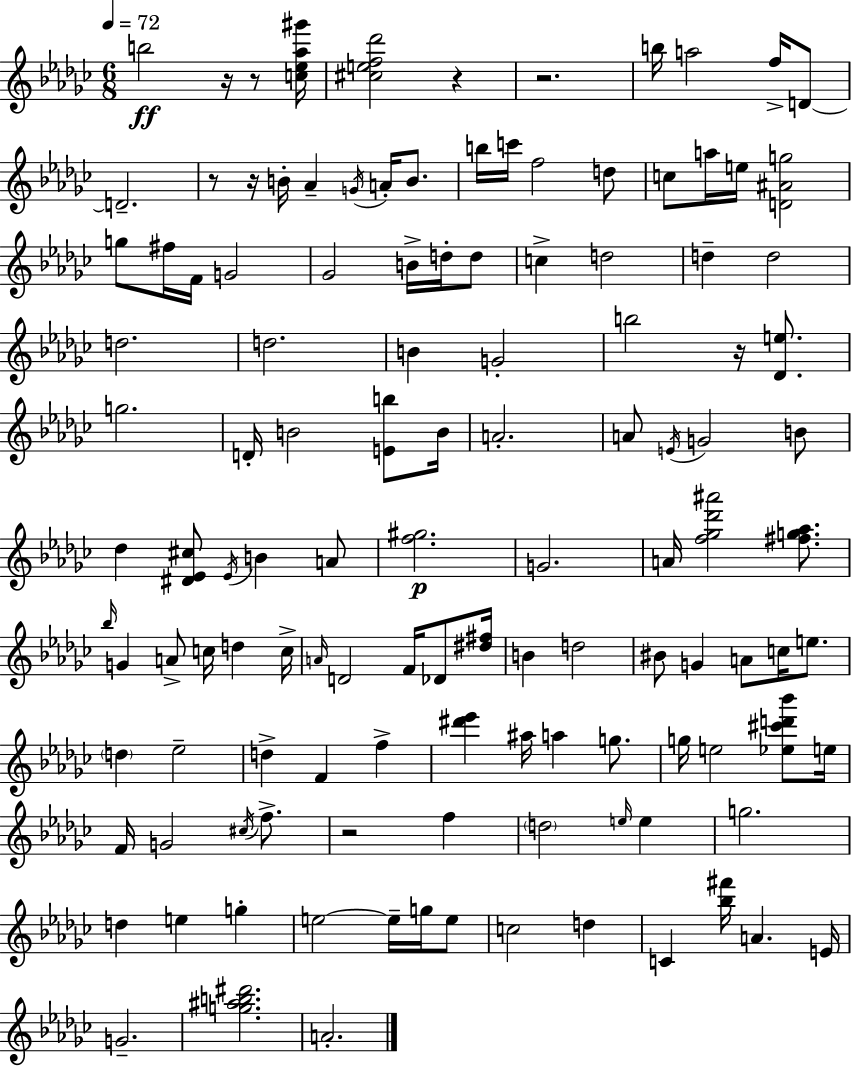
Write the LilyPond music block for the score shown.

{
  \clef treble
  \numericTimeSignature
  \time 6/8
  \key ees \minor
  \tempo 4 = 72
  b''2\ff r16 r8 <c'' ees'' aes'' gis'''>16 | <cis'' e'' f'' des'''>2 r4 | r2. | b''16 a''2 f''16-> d'8~ | \break d'2.-- | r8 r16 b'16-. aes'4-- \acciaccatura { g'16 } a'16-. b'8. | b''16 c'''16 f''2 d''8 | c''8 a''16 e''16 <d' ais' g''>2 | \break g''8 fis''16 f'16 g'2 | ges'2 b'16-> d''16-. d''8 | c''4-> d''2 | d''4-- d''2 | \break d''2. | d''2. | b'4 g'2-. | b''2 r16 <des' e''>8. | \break g''2. | d'16-. b'2 <e' b''>8 b'16 | a'2.-. | a'8 \acciaccatura { e'16 } g'2 b'8 | \break des''4 <dis' ees' cis''>8 \acciaccatura { ees'16 } b'4 a'8 | <f'' gis''>2.\p | g'2. | a'16 <f'' ges'' des''' ais'''>2 <fis'' g'' aes''>8. | \break \grace { bes''16 } g'4 a'8-> c''16 d''4 c''16-> | \grace { a'16 } d'2 f'16 des'8 <dis'' fis''>16 | b'4 d''2 | bis'8 g'4 a'8 c''16 e''8. | \break \parenthesize d''4 ees''2-- | d''4-> f'4 f''4-> | <dis''' ees'''>4 ais''16 a''4 g''8. | g''16 e''2 <ees'' cis''' d''' bes'''>8 e''16 | \break f'16 g'2 \acciaccatura { cis''16 } f''8.-> | r2 f''4 | \parenthesize d''2 \grace { e''16 } e''4 | g''2. | \break d''4 e''4 g''4-. | e''2~ e''16-- g''16 e''8 | c''2 d''4 | c'4 <bes'' fis'''>16 a'4. e'16 | \break g'2.-- | <g'' ais'' b'' dis'''>2. | a'2.-. | \bar "|."
}